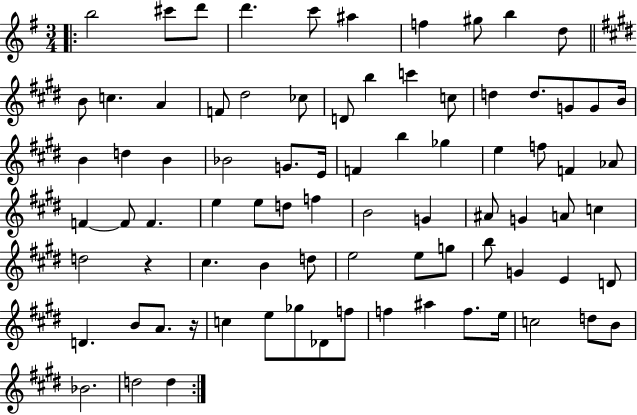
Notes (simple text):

B5/h C#6/e D6/e D6/q. C6/e A#5/q F5/q G#5/e B5/q D5/e B4/e C5/q. A4/q F4/e D#5/h Cb5/e D4/e B5/q C6/q C5/e D5/q D5/e. G4/e G4/e B4/s B4/q D5/q B4/q Bb4/h G4/e. E4/s F4/q B5/q Gb5/q E5/q F5/e F4/q Ab4/e F4/q F4/e F4/q. E5/q E5/e D5/e F5/q B4/h G4/q A#4/e G4/q A4/e C5/q D5/h R/q C#5/q. B4/q D5/e E5/h E5/e G5/e B5/e G4/q E4/q D4/e D4/q. B4/e A4/e. R/s C5/q E5/e Gb5/e Db4/e F5/e F5/q A#5/q F5/e. E5/s C5/h D5/e B4/e Bb4/h. D5/h D5/q